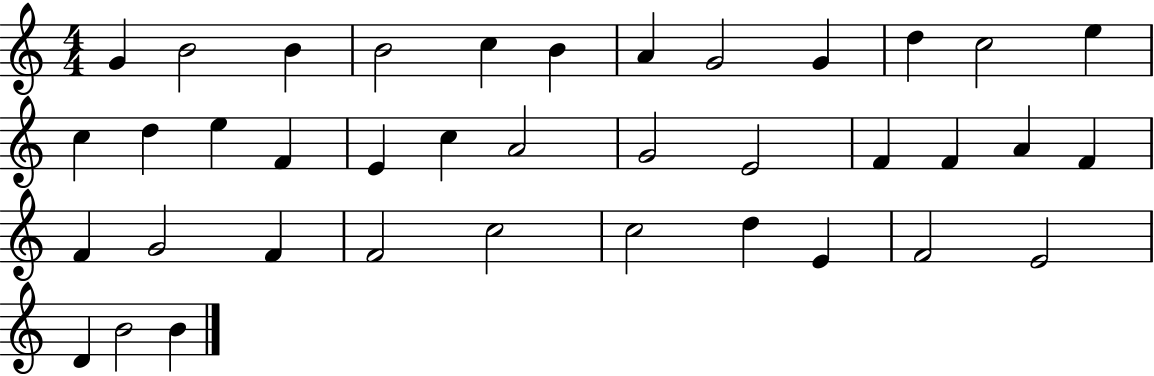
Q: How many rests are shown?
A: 0